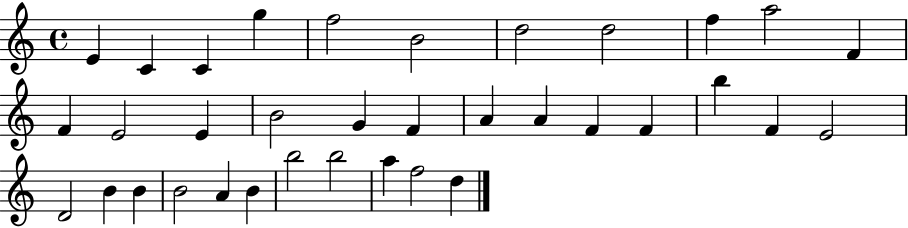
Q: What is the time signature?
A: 4/4